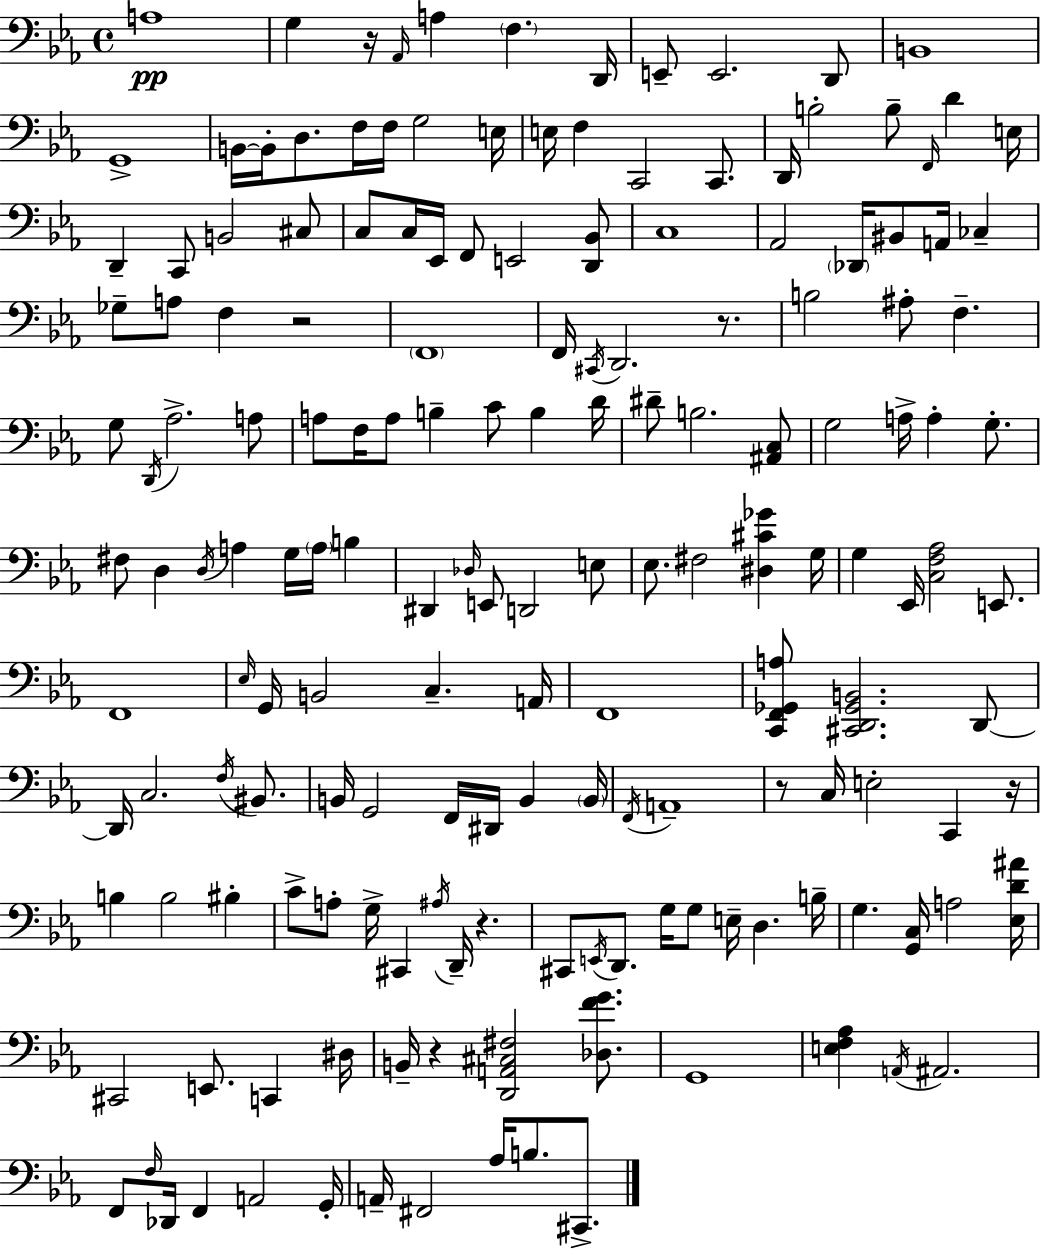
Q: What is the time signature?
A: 4/4